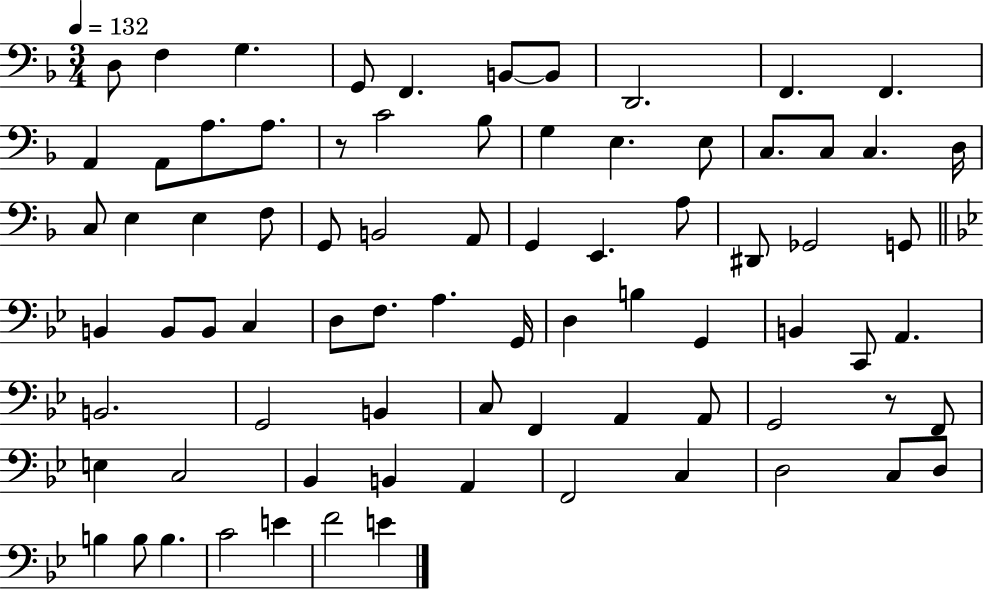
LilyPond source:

{
  \clef bass
  \numericTimeSignature
  \time 3/4
  \key f \major
  \tempo 4 = 132
  d8 f4 g4. | g,8 f,4. b,8~ b,8 | d,2. | f,4. f,4. | \break a,4 a,8 a8. a8. | r8 c'2 bes8 | g4 e4. e8 | c8. c8 c4. d16 | \break c8 e4 e4 f8 | g,8 b,2 a,8 | g,4 e,4. a8 | dis,8 ges,2 g,8 | \break \bar "||" \break \key bes \major b,4 b,8 b,8 c4 | d8 f8. a4. g,16 | d4 b4 g,4 | b,4 c,8 a,4. | \break b,2. | g,2 b,4 | c8 f,4 a,4 a,8 | g,2 r8 f,8 | \break e4 c2 | bes,4 b,4 a,4 | f,2 c4 | d2 c8 d8 | \break b4 b8 b4. | c'2 e'4 | f'2 e'4 | \bar "|."
}